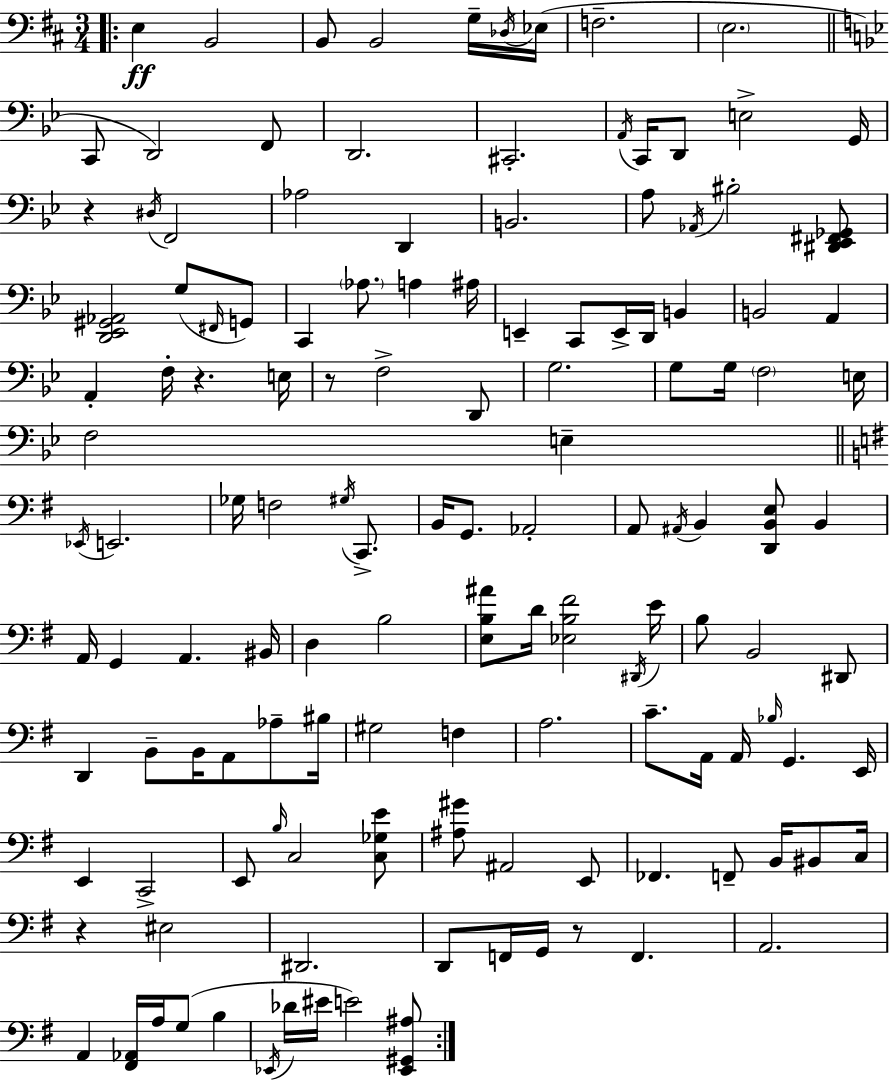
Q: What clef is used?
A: bass